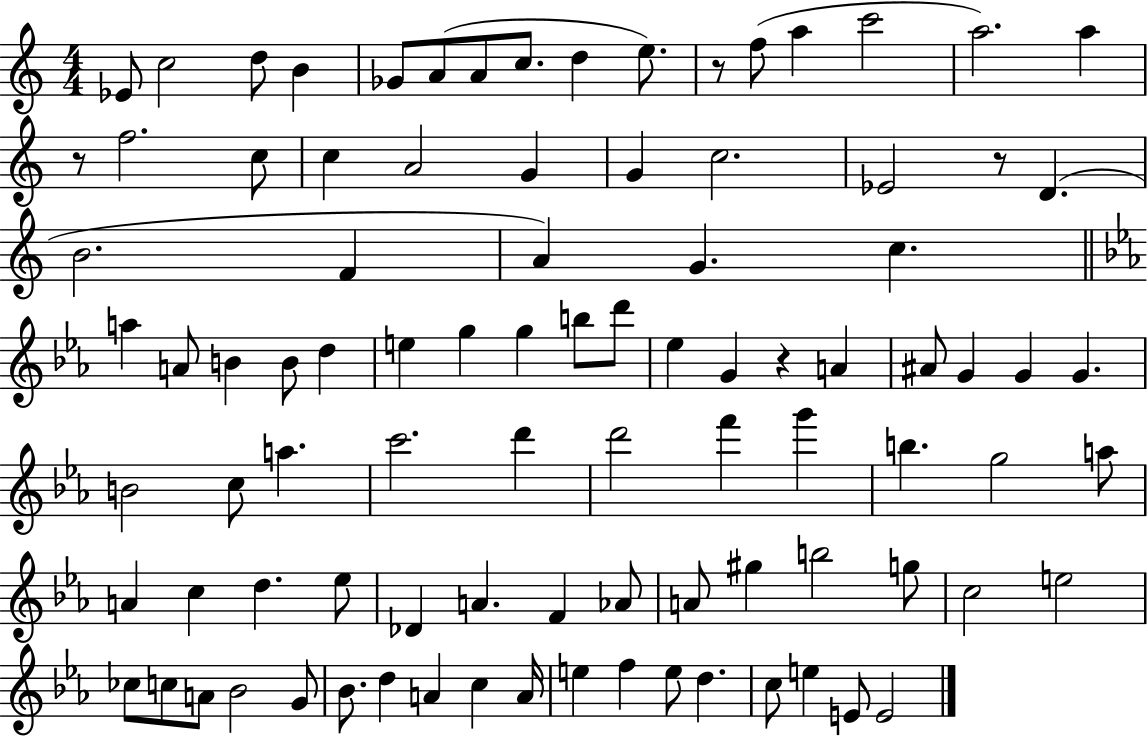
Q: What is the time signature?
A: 4/4